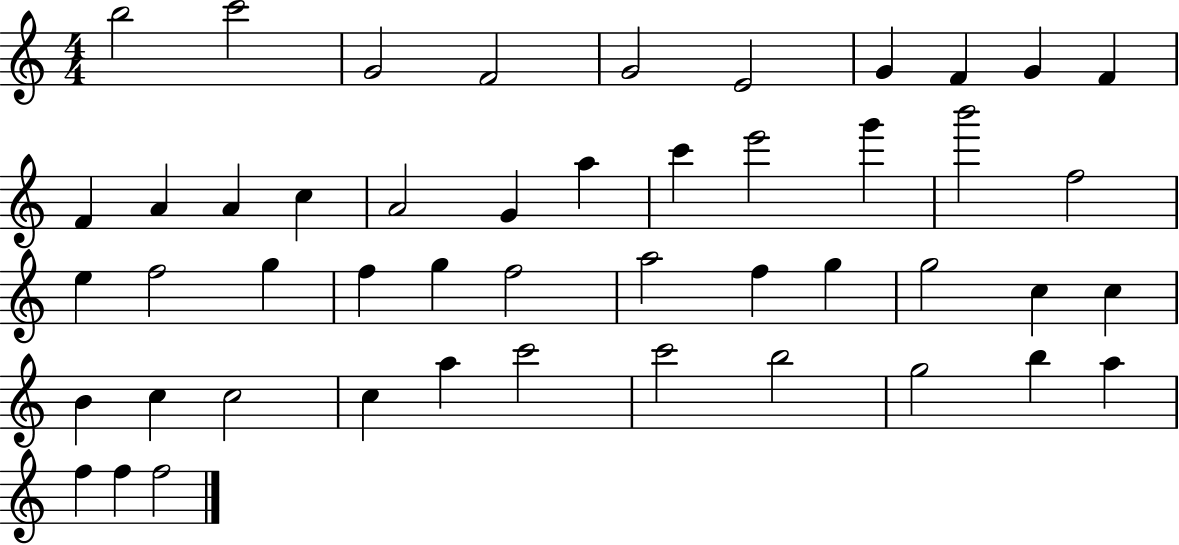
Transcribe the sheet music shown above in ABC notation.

X:1
T:
M:4/4
L:1/8
K:C
b4 c'4 | G4 F4 | G4 E4 | G2 F2 G2 F2 |
F2 A2 A2 c2 | A4 G2 a2 | c'2 e'4 g'2 | b'4 f4 |
e2 f4 g2 | f2 g2 f4 | a4 f2 g2 | g4 c2 c2 |
B2 c2 c4 | c2 a2 c'4 | c'4 b4 | g4 b2 a2 |
f2 f2 f4 |]